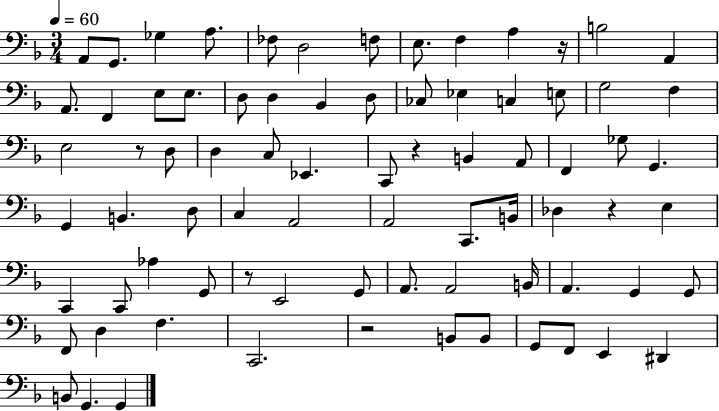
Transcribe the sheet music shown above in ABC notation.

X:1
T:
M:3/4
L:1/8
Q:1/4=60
K:F clef=bass
A,, G,,3/2 _G,2 A,3/2 | _F, D,4 =F, | E,3/2 F,2 A,2 z/2 | =B,4 A,,2 |
A,,3/2 F,,2 E, E,3/2 | D, D,2 B,,2 D, | _C, _E,2 =C,2 =E, | G,4 F,2 |
E,4 z D, | D,2 C, _E,,3 | C,, z2 =B,,2 A,, | F,,2 _G, =G,,3 |
G,,2 =B,,3 D, | C,2 A,,4 | A,,4 C,,3/2 =B,,/2 | _D,2 z2 E,2 |
C,,2 C,, _A,2 G,, | z E,,4 G,, | A,,3/2 A,,4 =B,,/2 | A,,3 G,,2 G,, |
F,, D,2 F,3 | C,,6 | z4 =B,, =B,, | G,, F,, E,,2 ^D,,2 |
=B,, G,,3 G,,2 |]